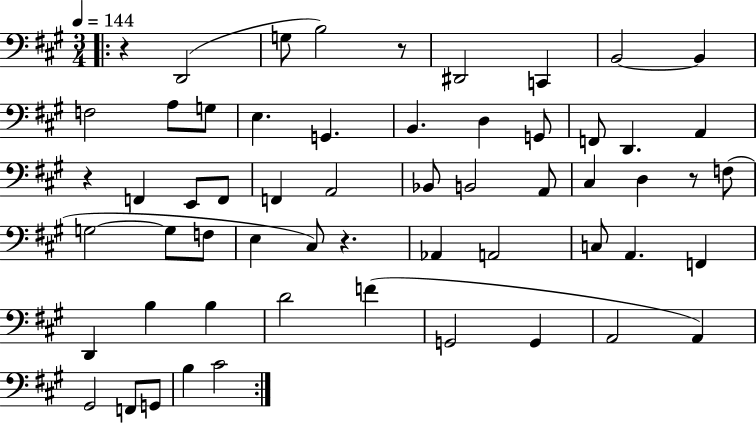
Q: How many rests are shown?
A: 5